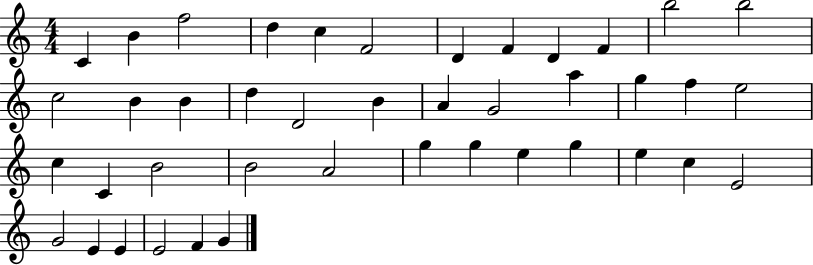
C4/q B4/q F5/h D5/q C5/q F4/h D4/q F4/q D4/q F4/q B5/h B5/h C5/h B4/q B4/q D5/q D4/h B4/q A4/q G4/h A5/q G5/q F5/q E5/h C5/q C4/q B4/h B4/h A4/h G5/q G5/q E5/q G5/q E5/q C5/q E4/h G4/h E4/q E4/q E4/h F4/q G4/q